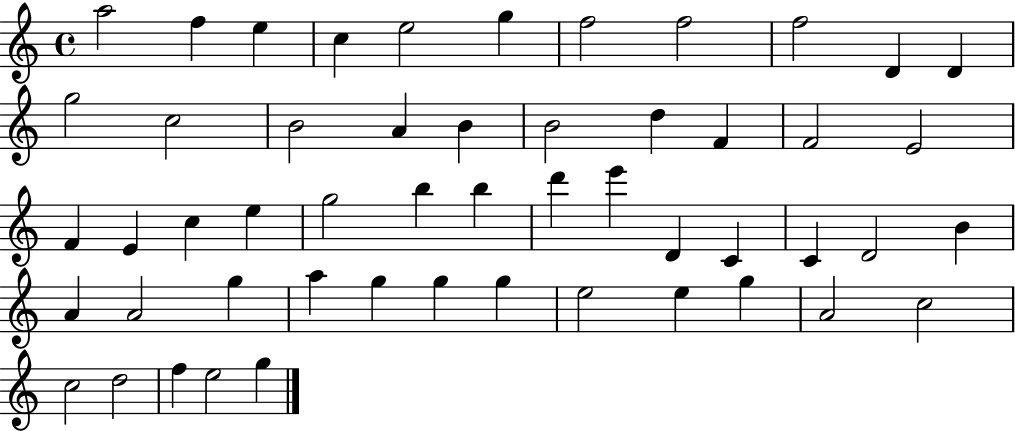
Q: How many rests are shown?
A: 0